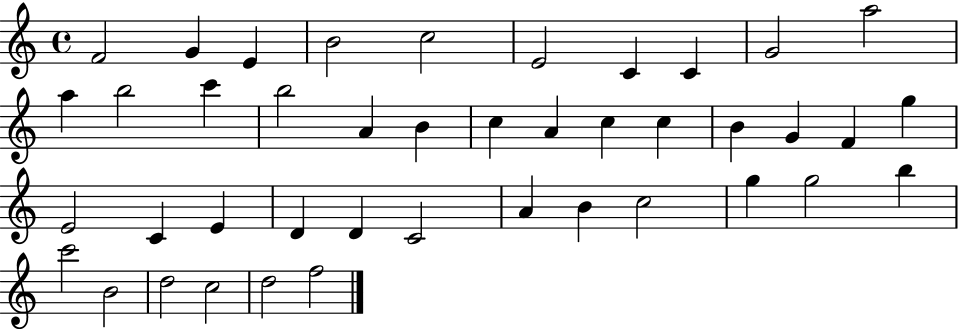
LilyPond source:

{
  \clef treble
  \time 4/4
  \defaultTimeSignature
  \key c \major
  f'2 g'4 e'4 | b'2 c''2 | e'2 c'4 c'4 | g'2 a''2 | \break a''4 b''2 c'''4 | b''2 a'4 b'4 | c''4 a'4 c''4 c''4 | b'4 g'4 f'4 g''4 | \break e'2 c'4 e'4 | d'4 d'4 c'2 | a'4 b'4 c''2 | g''4 g''2 b''4 | \break c'''2 b'2 | d''2 c''2 | d''2 f''2 | \bar "|."
}